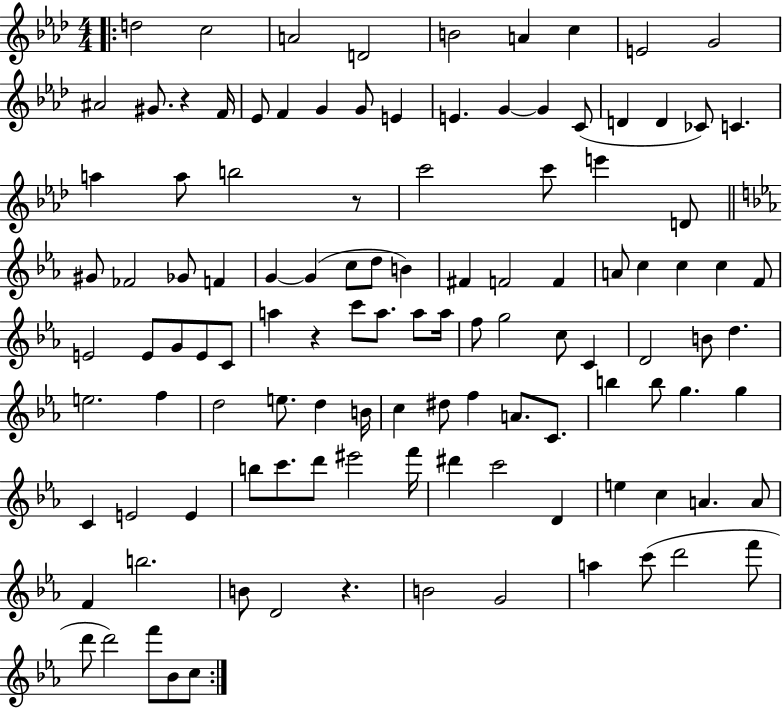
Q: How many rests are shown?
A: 4